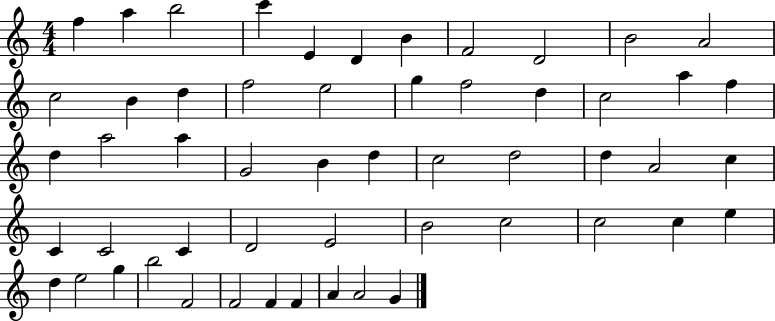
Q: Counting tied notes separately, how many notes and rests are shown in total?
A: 54